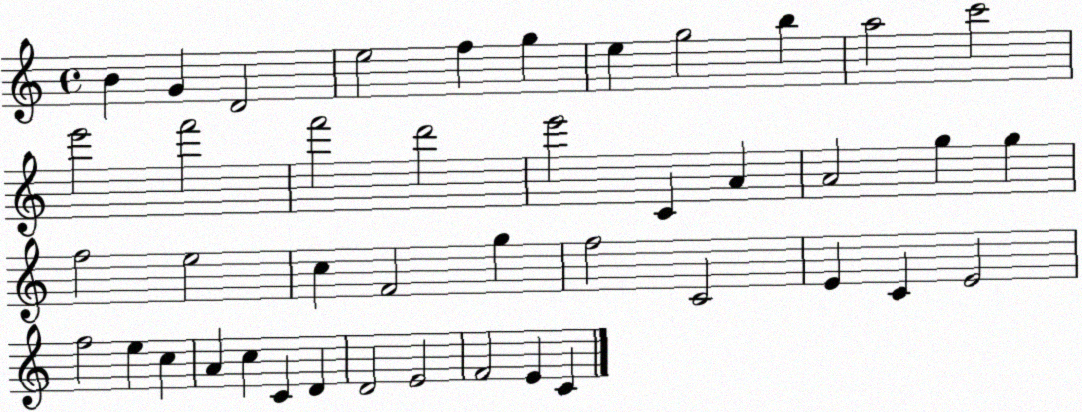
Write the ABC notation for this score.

X:1
T:
M:C
L:1/8
K:C
B2 G2 D4 | e4 f2 g2 | e2 g4 b2 | a4 c'4 |
e'4 f'4 | f'4 d'4 | e'4 C2 A2 | A4 g2 g2 |
f4 e4 | c2 F4 g2 | f4 C4 | E2 C2 E4 |
f4 e2 c2 | A2 c2 C2 D2 | D4 E4 | F4 E2 C2 |]